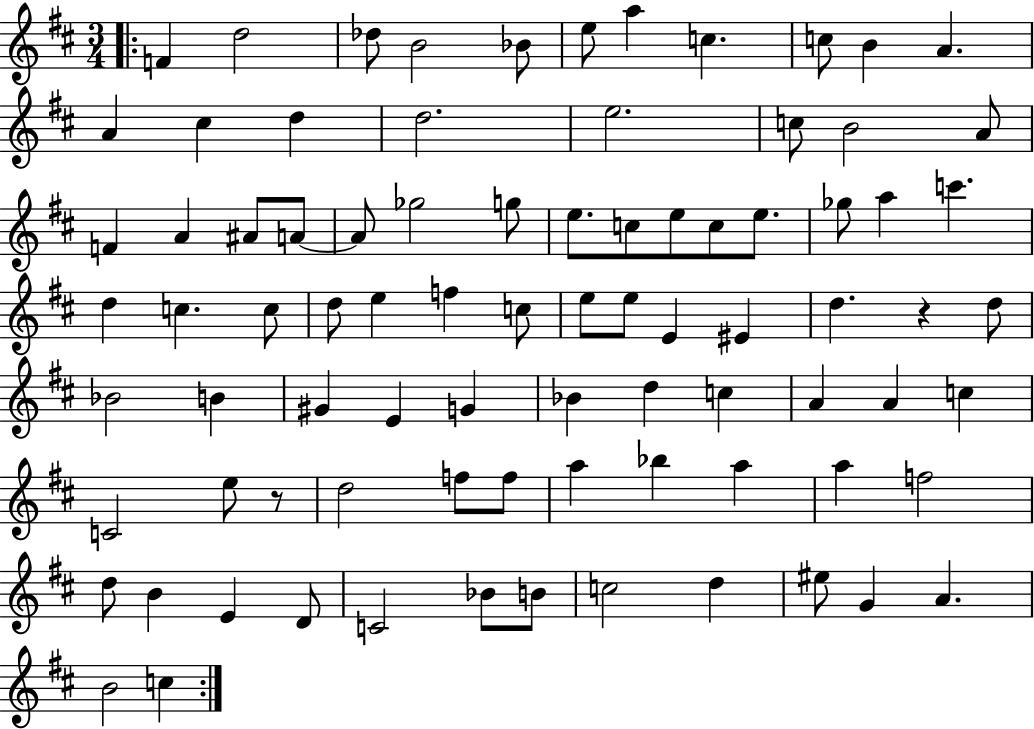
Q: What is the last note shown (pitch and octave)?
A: C5